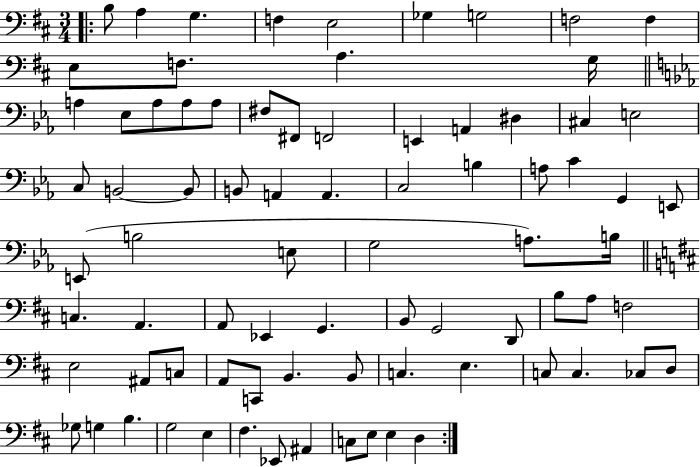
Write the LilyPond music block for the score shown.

{
  \clef bass
  \numericTimeSignature
  \time 3/4
  \key d \major
  \repeat volta 2 { \bar ".|:" b8 a4 g4. | f4 e2 | ges4 g2 | f2 f4 | \break e8 f8. a4. g16 | \bar "||" \break \key c \minor a4 ees8 a8 a8 a8 | fis8 fis,8 f,2 | e,4 a,4 dis4 | cis4 e2 | \break c8 b,2~ b,8 | b,8 a,4 a,4. | c2 b4 | a8 c'4 g,4 e,8 | \break e,8( b2 e8 | g2 a8.) b16 | \bar "||" \break \key d \major c4. a,4. | a,8 ees,4 g,4. | b,8 g,2 d,8 | b8 a8 f2 | \break e2 ais,8 c8 | a,8 c,8 b,4. b,8 | c4. e4. | c8 c4. ces8 d8 | \break ges8 g4 b4. | g2 e4 | fis4. ees,8 ais,4 | c8 e8 e4 d4 | \break }
}